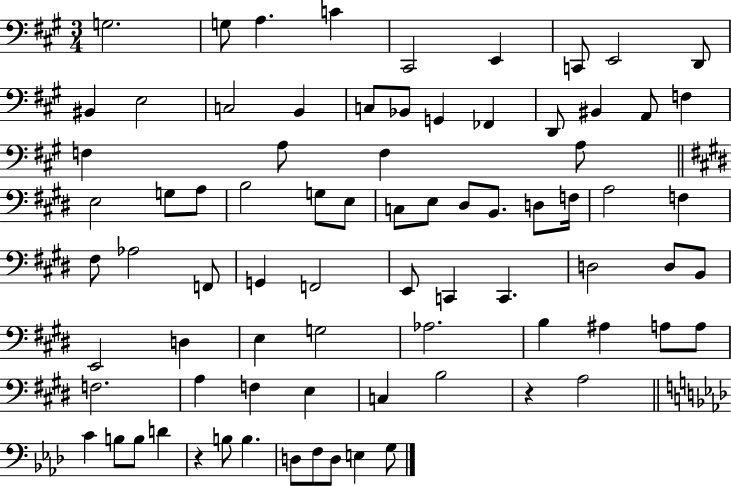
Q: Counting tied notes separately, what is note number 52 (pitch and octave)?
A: D3